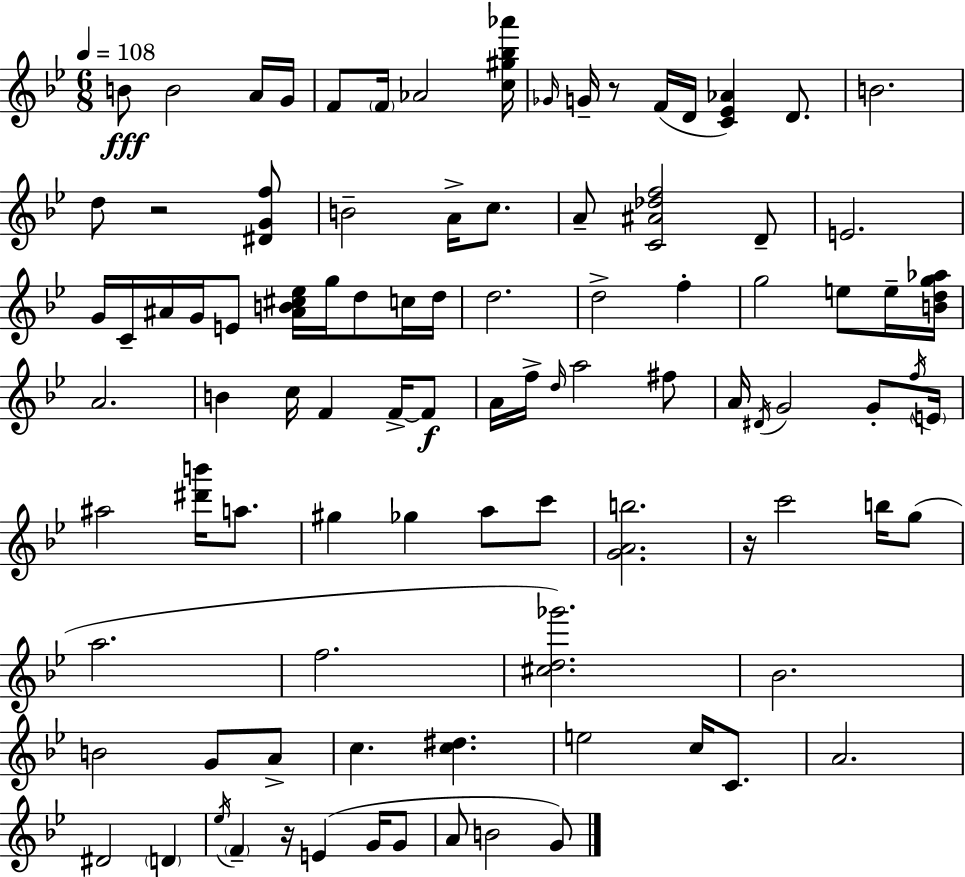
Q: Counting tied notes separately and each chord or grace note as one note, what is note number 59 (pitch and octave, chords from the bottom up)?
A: A#5